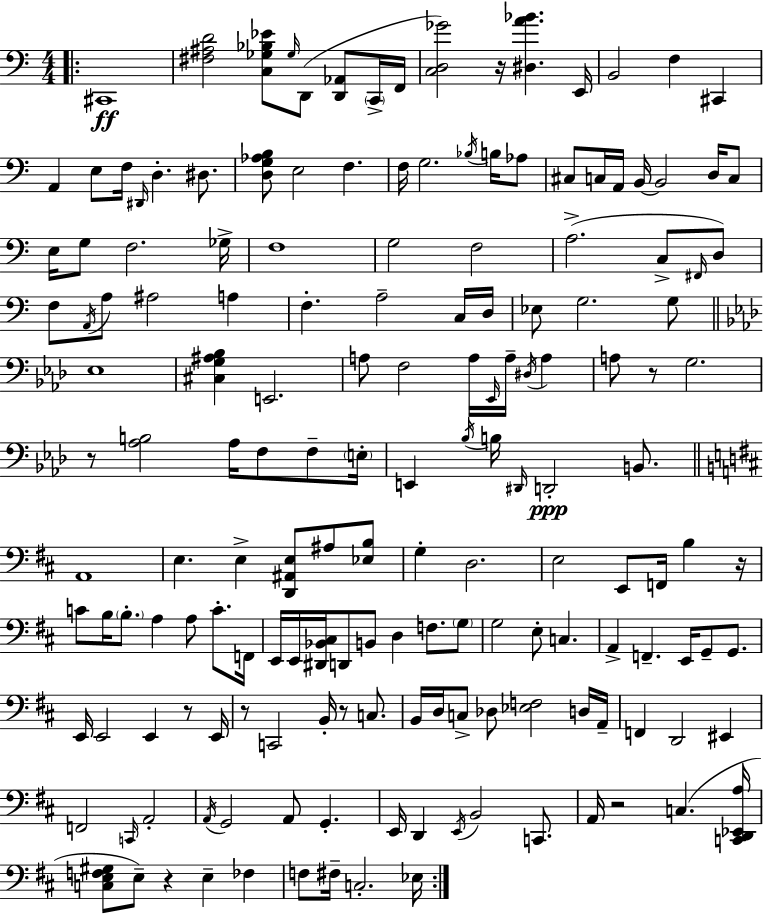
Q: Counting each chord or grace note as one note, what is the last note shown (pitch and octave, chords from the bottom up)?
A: Eb3